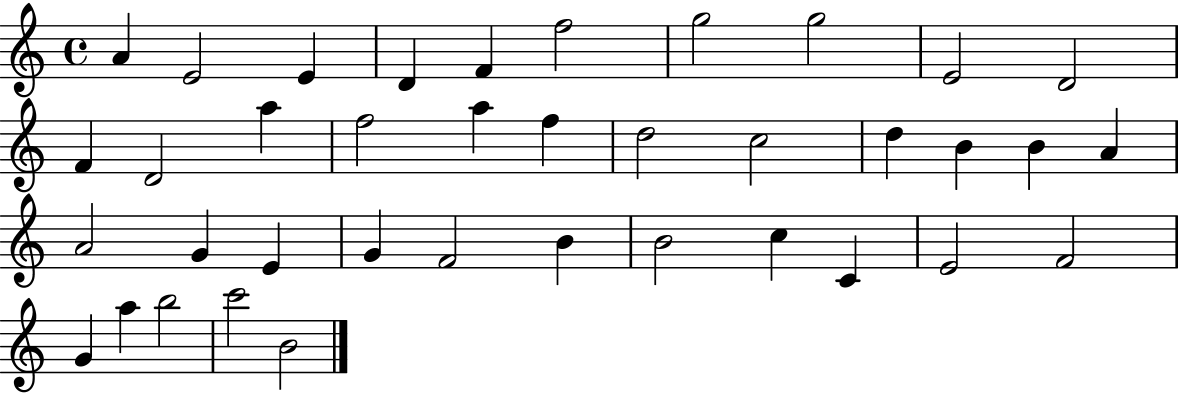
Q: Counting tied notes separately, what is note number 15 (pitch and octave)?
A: A5